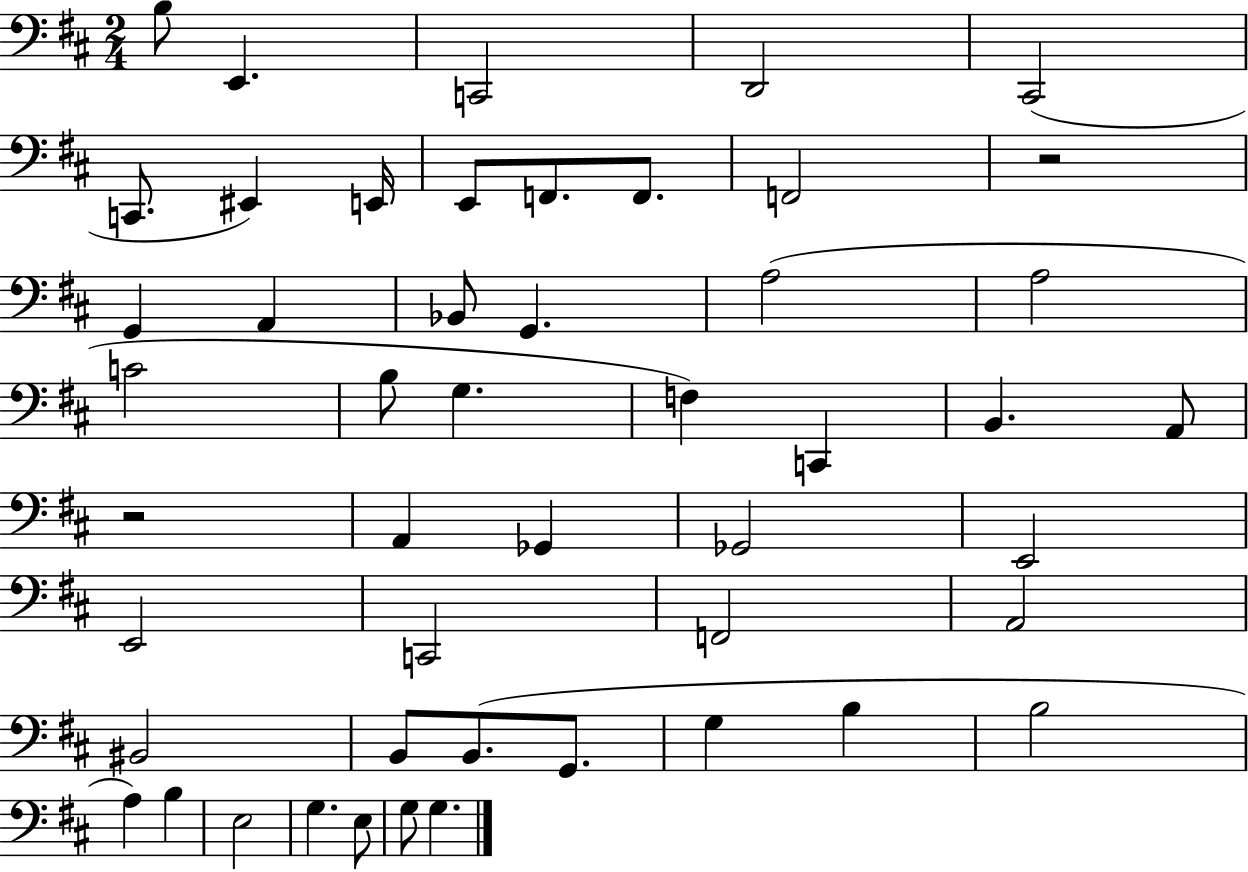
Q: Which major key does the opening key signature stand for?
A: D major